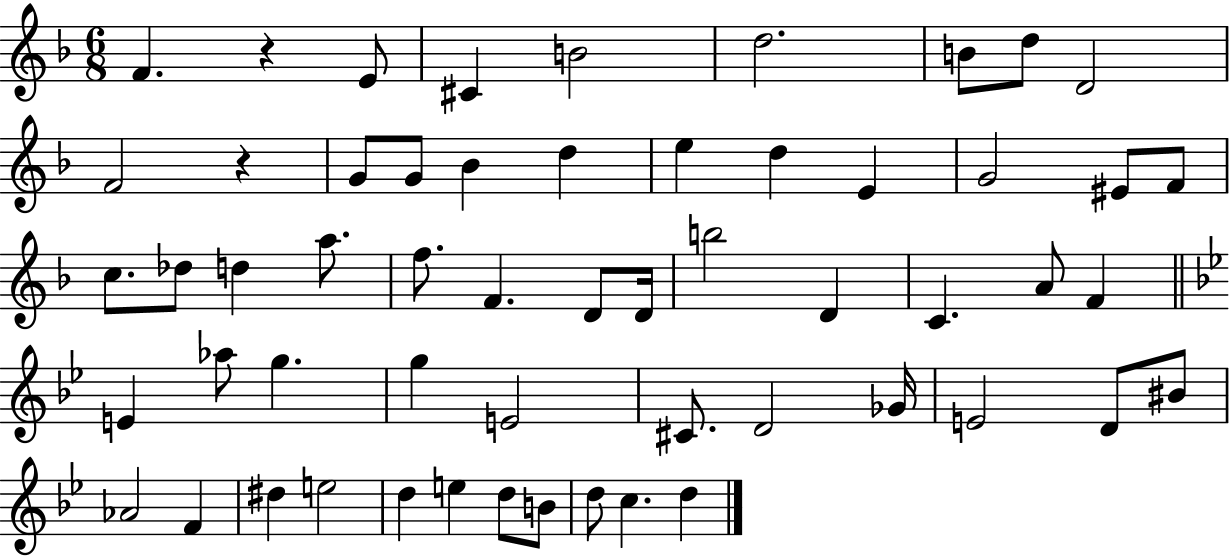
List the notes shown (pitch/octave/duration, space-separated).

F4/q. R/q E4/e C#4/q B4/h D5/h. B4/e D5/e D4/h F4/h R/q G4/e G4/e Bb4/q D5/q E5/q D5/q E4/q G4/h E#4/e F4/e C5/e. Db5/e D5/q A5/e. F5/e. F4/q. D4/e D4/s B5/h D4/q C4/q. A4/e F4/q E4/q Ab5/e G5/q. G5/q E4/h C#4/e. D4/h Gb4/s E4/h D4/e B#4/e Ab4/h F4/q D#5/q E5/h D5/q E5/q D5/e B4/e D5/e C5/q. D5/q